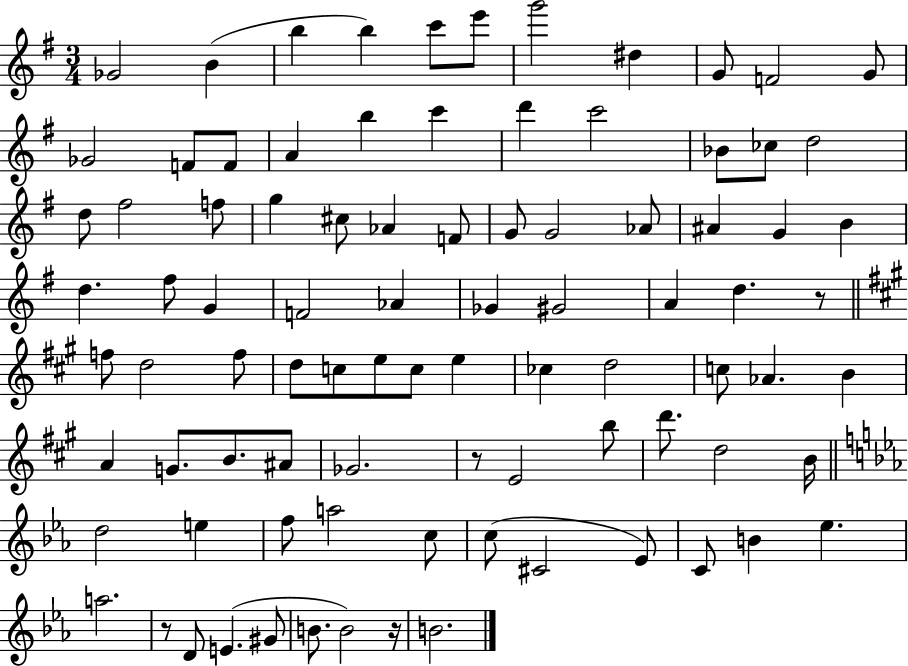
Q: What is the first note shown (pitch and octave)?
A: Gb4